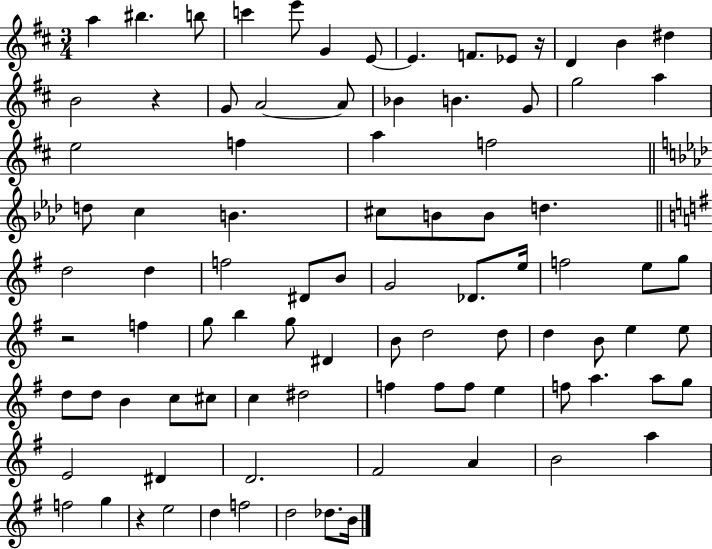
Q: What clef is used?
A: treble